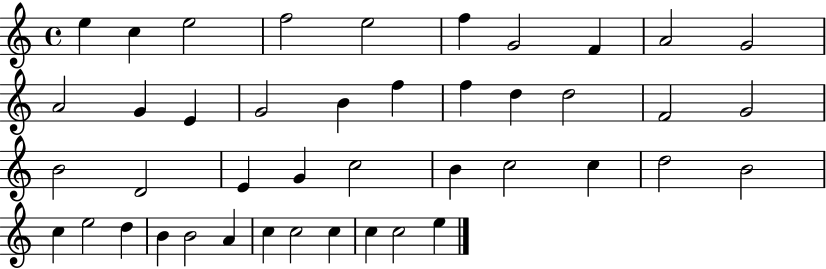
{
  \clef treble
  \time 4/4
  \defaultTimeSignature
  \key c \major
  e''4 c''4 e''2 | f''2 e''2 | f''4 g'2 f'4 | a'2 g'2 | \break a'2 g'4 e'4 | g'2 b'4 f''4 | f''4 d''4 d''2 | f'2 g'2 | \break b'2 d'2 | e'4 g'4 c''2 | b'4 c''2 c''4 | d''2 b'2 | \break c''4 e''2 d''4 | b'4 b'2 a'4 | c''4 c''2 c''4 | c''4 c''2 e''4 | \break \bar "|."
}